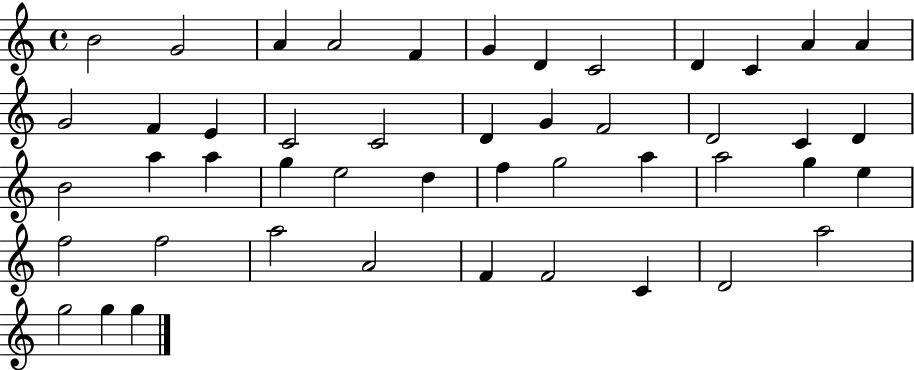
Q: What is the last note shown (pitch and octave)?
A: G5